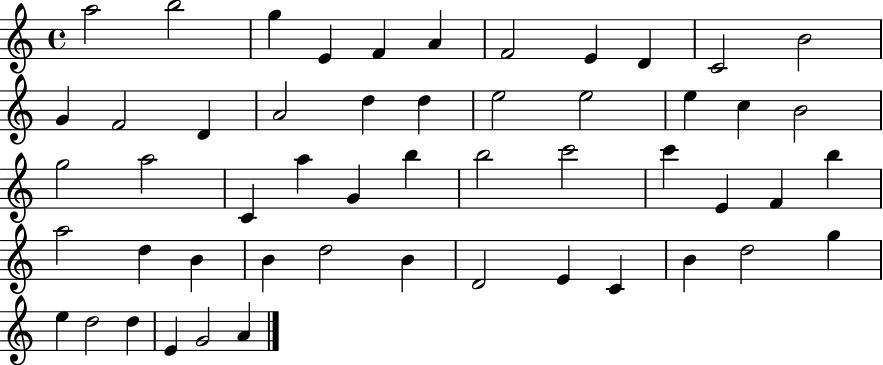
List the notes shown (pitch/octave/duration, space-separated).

A5/h B5/h G5/q E4/q F4/q A4/q F4/h E4/q D4/q C4/h B4/h G4/q F4/h D4/q A4/h D5/q D5/q E5/h E5/h E5/q C5/q B4/h G5/h A5/h C4/q A5/q G4/q B5/q B5/h C6/h C6/q E4/q F4/q B5/q A5/h D5/q B4/q B4/q D5/h B4/q D4/h E4/q C4/q B4/q D5/h G5/q E5/q D5/h D5/q E4/q G4/h A4/q